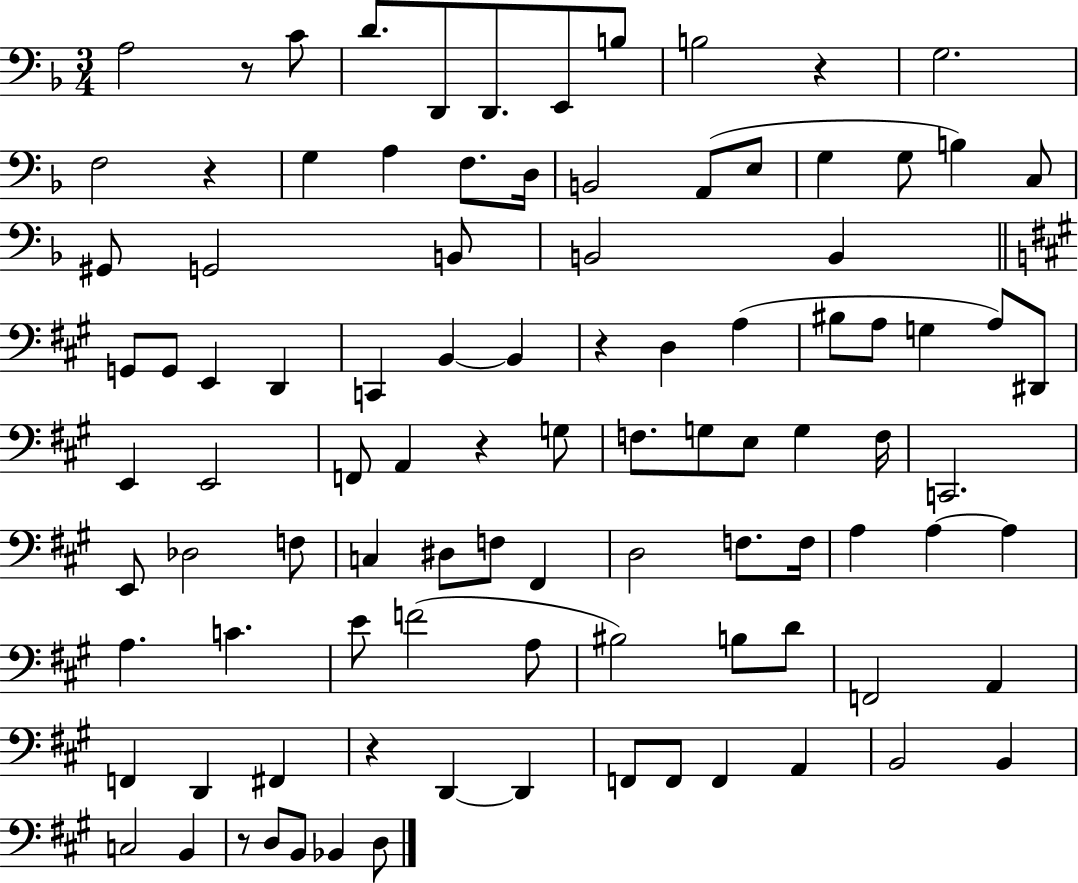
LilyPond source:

{
  \clef bass
  \numericTimeSignature
  \time 3/4
  \key f \major
  a2 r8 c'8 | d'8. d,8 d,8. e,8 b8 | b2 r4 | g2. | \break f2 r4 | g4 a4 f8. d16 | b,2 a,8( e8 | g4 g8 b4) c8 | \break gis,8 g,2 b,8 | b,2 b,4 | \bar "||" \break \key a \major g,8 g,8 e,4 d,4 | c,4 b,4~ b,4 | r4 d4 a4( | bis8 a8 g4 a8) dis,8 | \break e,4 e,2 | f,8 a,4 r4 g8 | f8. g8 e8 g4 f16 | c,2. | \break e,8 des2 f8 | c4 dis8 f8 fis,4 | d2 f8. f16 | a4 a4~ a4 | \break a4. c'4. | e'8 f'2( a8 | bis2) b8 d'8 | f,2 a,4 | \break f,4 d,4 fis,4 | r4 d,4~ d,4 | f,8 f,8 f,4 a,4 | b,2 b,4 | \break c2 b,4 | r8 d8 b,8 bes,4 d8 | \bar "|."
}